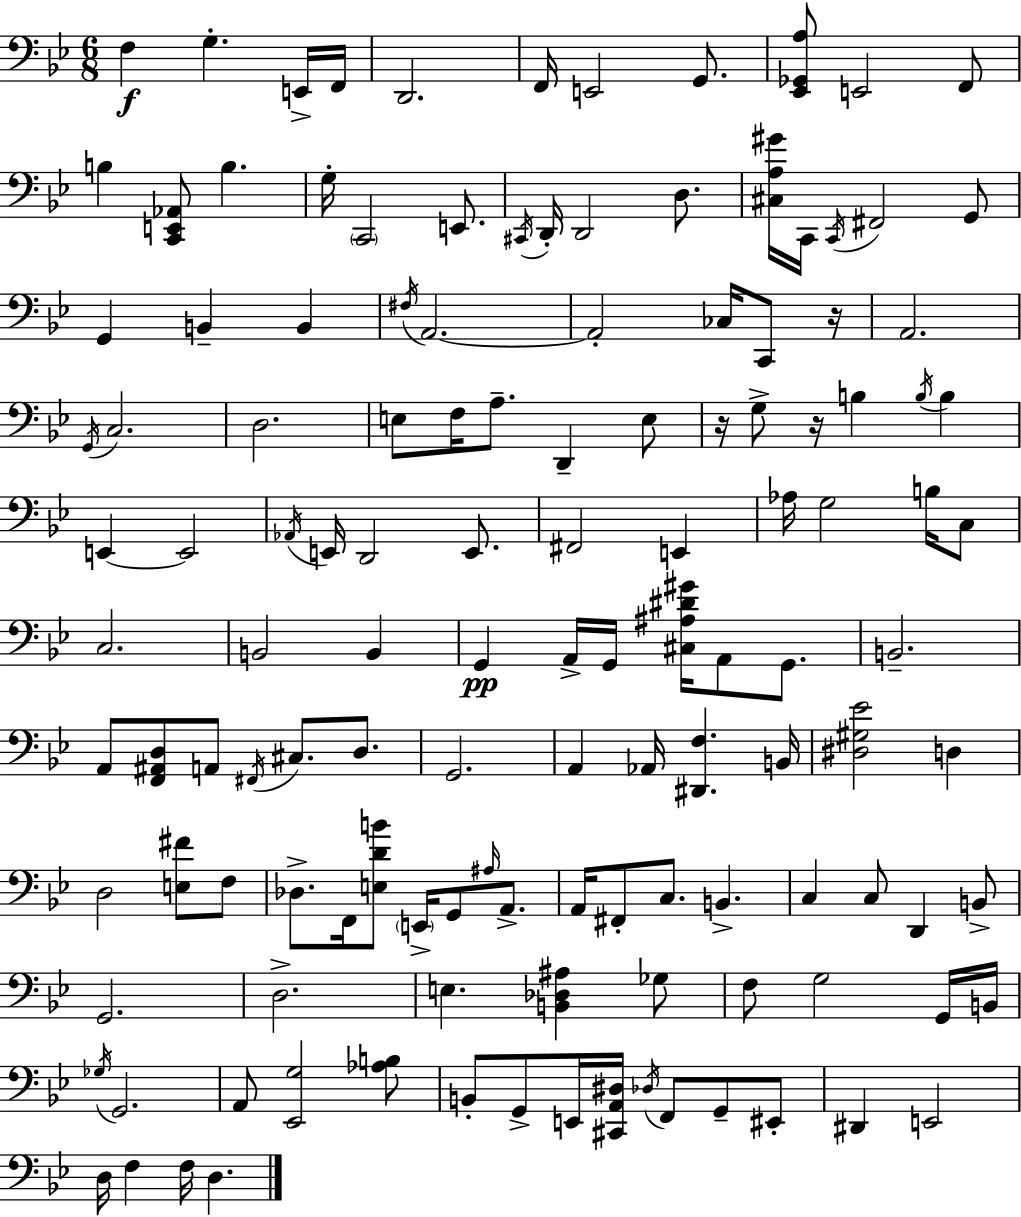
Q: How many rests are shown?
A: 3